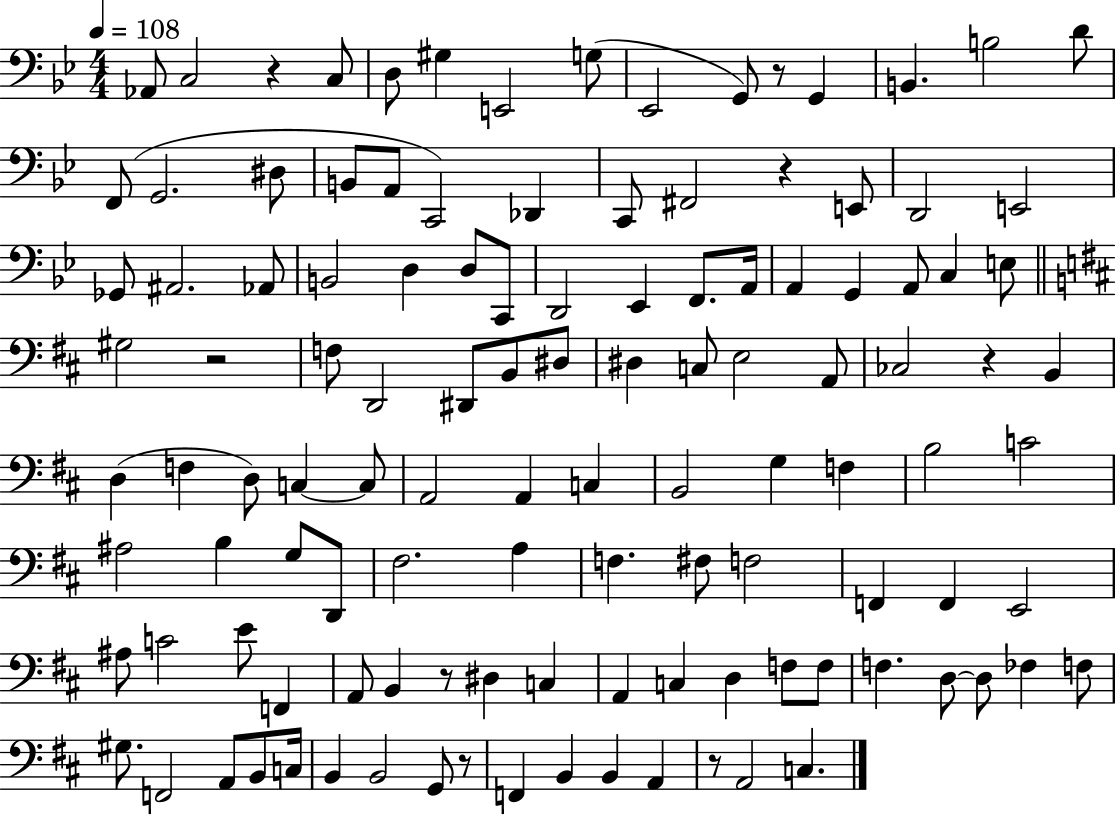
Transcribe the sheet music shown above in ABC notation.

X:1
T:
M:4/4
L:1/8
Q:1/4=108
K:Bb clef=bass
_A,, C,4 z2 C, | D, ^G,2 =E,,4 (=G, | E,,4 G,,) z G,,2 | =B,,3 =B,4 D |
(F,, G,,6 ^D, | =B,, A,, C,,4) _D,,2 | C,, ^F,,4 z2 =E,, | D,,4 =E,,4 |
_G,, ^A,,6 _A,, | =B,,4 D,2 D, C,, | D,,4 E,,2 F,,3/2 A,,/2 | A,,2 G,,2 A,, C,2 =E, ||
K:D clef=bass
^G,4 z4 | =F, D,,4 ^D,, B,, ^D, | ^D,2 =C, E,4 A,, | _C,4 z2 B,,2 |
(D,2 =F,2 D,) =C,2- =C, | A,,4 A,,2 =C,2 | B,,4 G,2 =F,2 | B,4 =C4 |
^A,4 B,2 G, D,, | F,6 A,2 | =F,3 ^F, =F,4 | =F,,2 =F,,2 E,,4 |
^A, =C4 E =F,,2 | A,, B,,2 z ^D,2 =C,2 | A,,2 =C,2 D,2 =F, =F, | =F,3 D,- D, _F,2 =F, |
^G,3/2 =F,,4 A,, B,, =C,/2 | B,,2 B,,4 G,, z | =F,,2 B,,2 B,,2 A,,2 | z A,,4 =C,3 |]